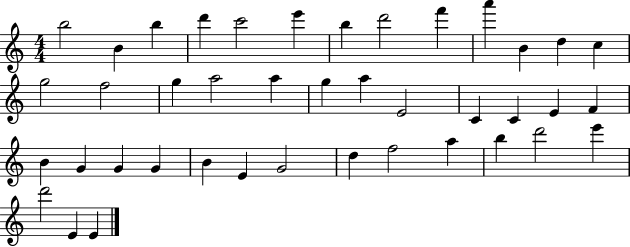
B5/h B4/q B5/q D6/q C6/h E6/q B5/q D6/h F6/q A6/q B4/q D5/q C5/q G5/h F5/h G5/q A5/h A5/q G5/q A5/q E4/h C4/q C4/q E4/q F4/q B4/q G4/q G4/q G4/q B4/q E4/q G4/h D5/q F5/h A5/q B5/q D6/h E6/q D6/h E4/q E4/q